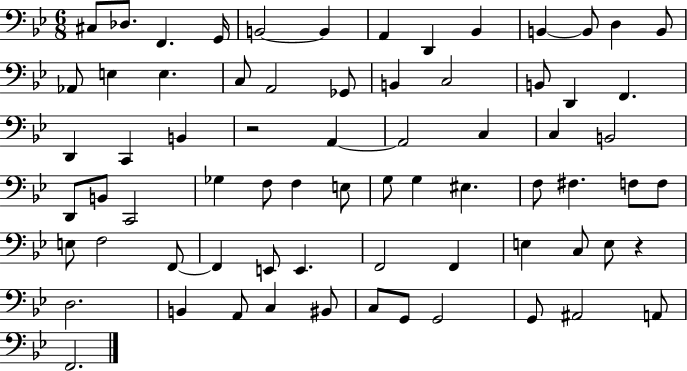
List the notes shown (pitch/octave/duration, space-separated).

C#3/e Db3/e. F2/q. G2/s B2/h B2/q A2/q D2/q Bb2/q B2/q B2/e D3/q B2/e Ab2/e E3/q E3/q. C3/e A2/h Gb2/e B2/q C3/h B2/e D2/q F2/q. D2/q C2/q B2/q R/h A2/q A2/h C3/q C3/q B2/h D2/e B2/e C2/h Gb3/q F3/e F3/q E3/e G3/e G3/q E#3/q. F3/e F#3/q. F3/e F3/e E3/e F3/h F2/e F2/q E2/e E2/q. F2/h F2/q E3/q C3/e E3/e R/q D3/h. B2/q A2/e C3/q B#2/e C3/e G2/e G2/h G2/e A#2/h A2/e F2/h.